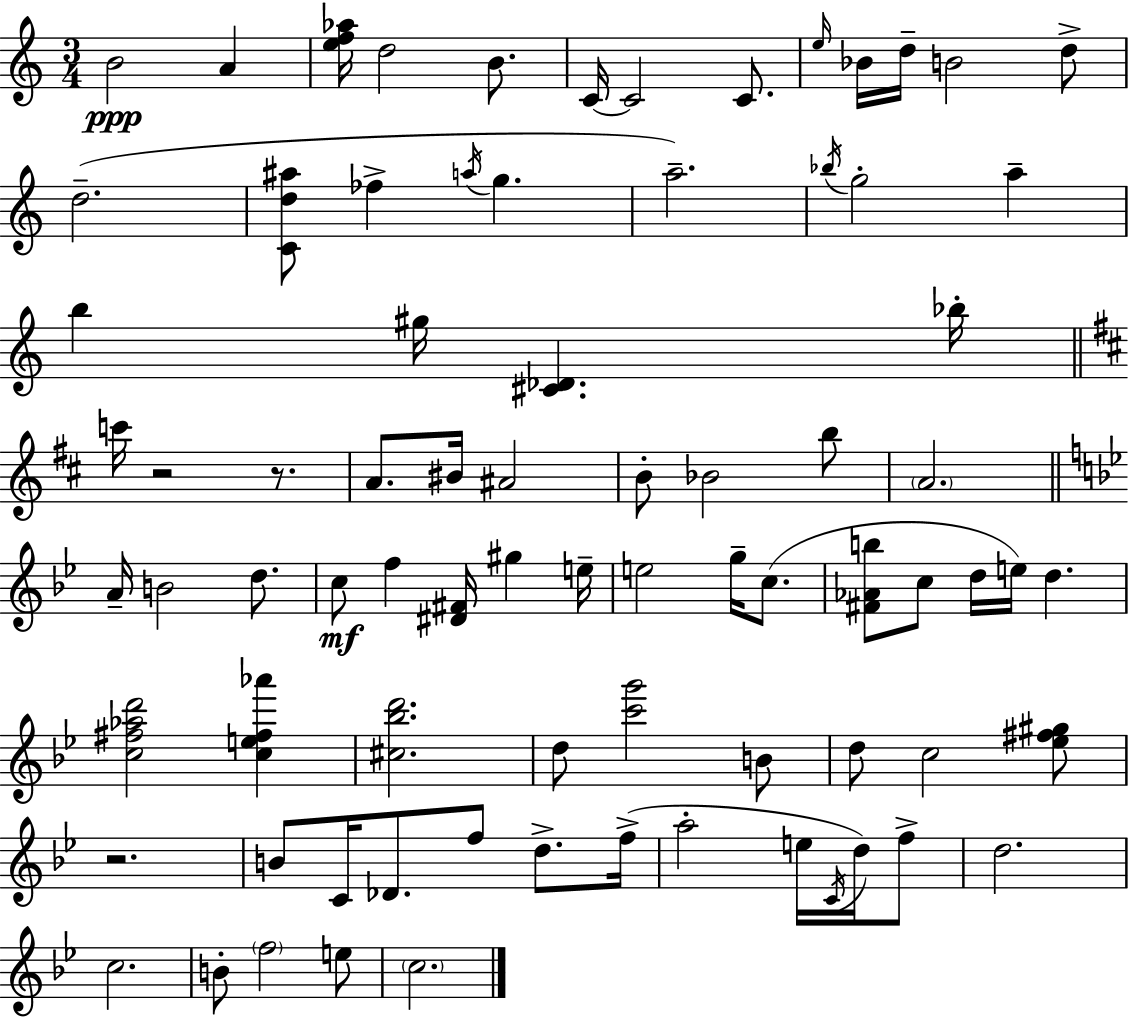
B4/h A4/q [E5,F5,Ab5]/s D5/h B4/e. C4/s C4/h C4/e. {E5/s} Bb4/s D5/s B4/h D5/e D5/h. [C4,D5,A#5]/e Fb5/q {A5/s} G5/q. A5/h. {Bb5/s} G5/h A5/q B5/q G#5/s [C#4,Db4]/q. Bb5/s C6/s R/h R/e. A4/e. B#4/s A#4/h B4/e Bb4/h B5/e A4/h. A4/s B4/h D5/e. C5/e F5/q [D#4,F#4]/s G#5/q E5/s E5/h G5/s C5/e. [F#4,Ab4,B5]/e C5/e D5/s E5/s D5/q. [C5,F#5,Ab5,D6]/h [C5,E5,F#5,Ab6]/q [C#5,Bb5,D6]/h. D5/e [C6,G6]/h B4/e D5/e C5/h [Eb5,F#5,G#5]/e R/h. B4/e C4/s Db4/e. F5/e D5/e. F5/s A5/h E5/s {C4/s} D5/s F5/e D5/h. C5/h. B4/e F5/h E5/e C5/h.